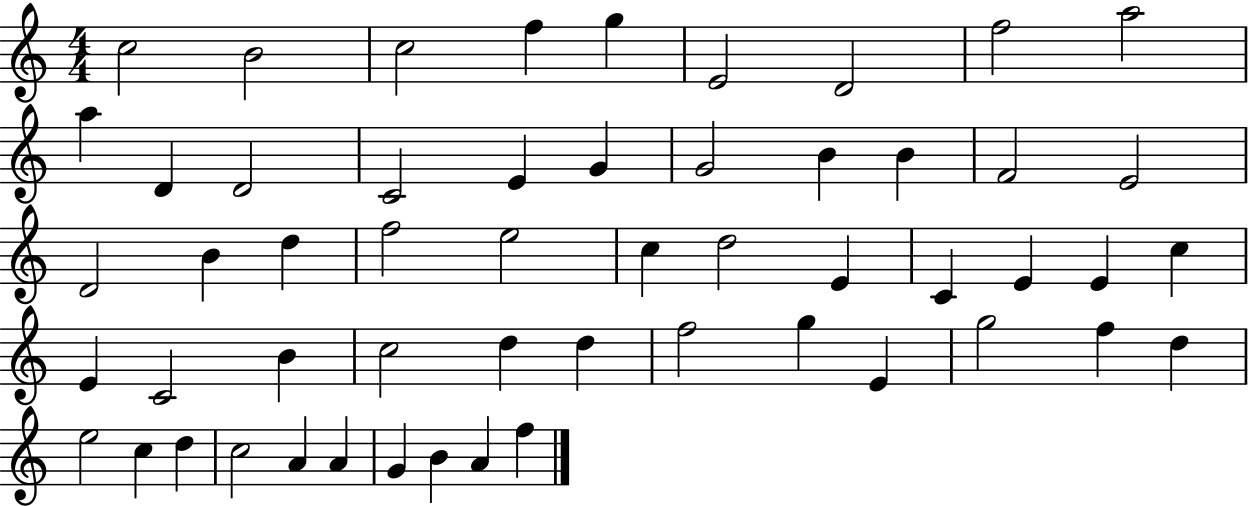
X:1
T:
M:4/4
L:1/8
K:C
c4 B4 | c4 f2 g2 | E4 D4 | f4 a4 |
a2 D2 D4 | C4 E2 G2 | G4 B2 B2 | F4 E4 |
D4 B2 d2 | f4 e4 | c2 d4 E2 | C2 E2 E2 c2 |
E2 C4 B2 | c4 d2 d2 | f4 g2 E2 | g4 f2 d2 |
e4 c2 d2 | c4 A2 A2 | G2 B2 A2 f2 |]